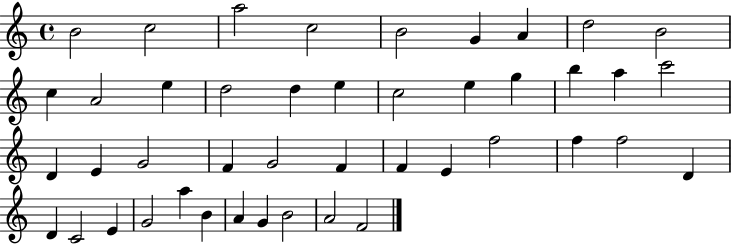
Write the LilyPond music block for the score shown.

{
  \clef treble
  \time 4/4
  \defaultTimeSignature
  \key c \major
  b'2 c''2 | a''2 c''2 | b'2 g'4 a'4 | d''2 b'2 | \break c''4 a'2 e''4 | d''2 d''4 e''4 | c''2 e''4 g''4 | b''4 a''4 c'''2 | \break d'4 e'4 g'2 | f'4 g'2 f'4 | f'4 e'4 f''2 | f''4 f''2 d'4 | \break d'4 c'2 e'4 | g'2 a''4 b'4 | a'4 g'4 b'2 | a'2 f'2 | \break \bar "|."
}